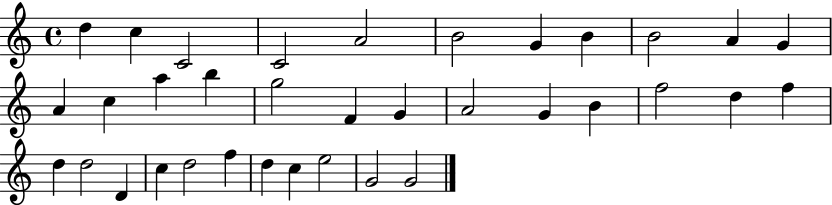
X:1
T:
M:C
L:1/8
K:C
d2 c2 C4 | C4 A4 | B4 G2 B2 | B4 A2 G2 |
A2 c2 a2 b2 | g4 F2 G2 | A4 G2 B2 | f4 d2 f2 |
d2 d4 D2 | c2 d4 f2 | d2 c2 e4 | G4 G4 |]